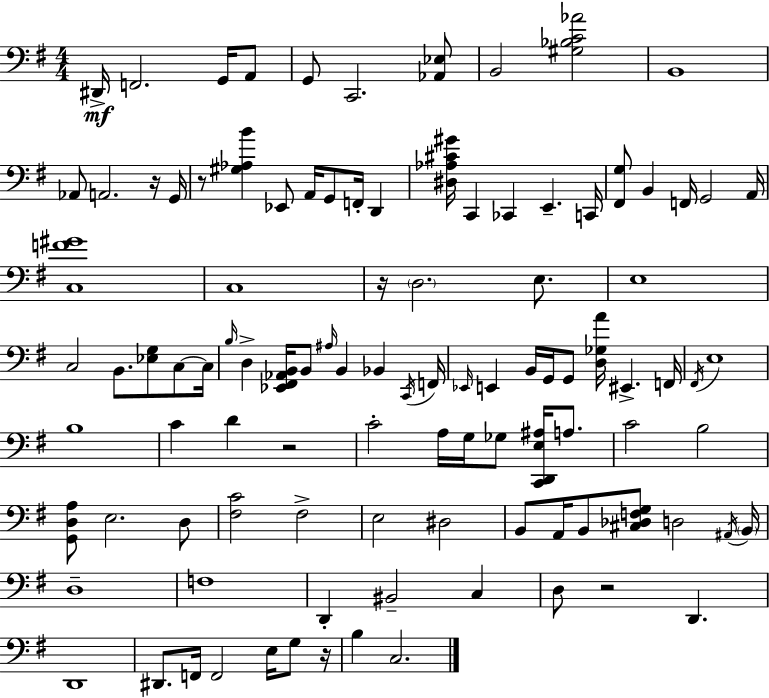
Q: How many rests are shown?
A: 6